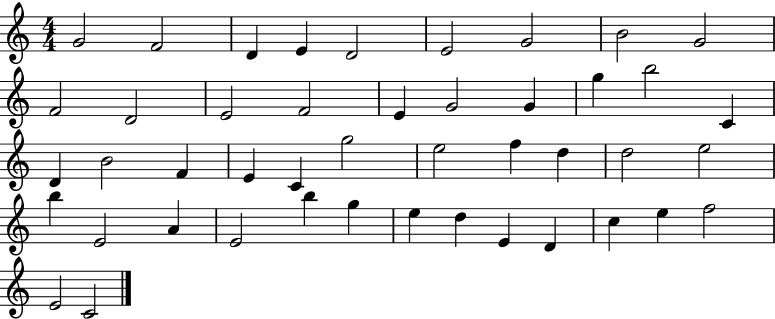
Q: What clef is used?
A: treble